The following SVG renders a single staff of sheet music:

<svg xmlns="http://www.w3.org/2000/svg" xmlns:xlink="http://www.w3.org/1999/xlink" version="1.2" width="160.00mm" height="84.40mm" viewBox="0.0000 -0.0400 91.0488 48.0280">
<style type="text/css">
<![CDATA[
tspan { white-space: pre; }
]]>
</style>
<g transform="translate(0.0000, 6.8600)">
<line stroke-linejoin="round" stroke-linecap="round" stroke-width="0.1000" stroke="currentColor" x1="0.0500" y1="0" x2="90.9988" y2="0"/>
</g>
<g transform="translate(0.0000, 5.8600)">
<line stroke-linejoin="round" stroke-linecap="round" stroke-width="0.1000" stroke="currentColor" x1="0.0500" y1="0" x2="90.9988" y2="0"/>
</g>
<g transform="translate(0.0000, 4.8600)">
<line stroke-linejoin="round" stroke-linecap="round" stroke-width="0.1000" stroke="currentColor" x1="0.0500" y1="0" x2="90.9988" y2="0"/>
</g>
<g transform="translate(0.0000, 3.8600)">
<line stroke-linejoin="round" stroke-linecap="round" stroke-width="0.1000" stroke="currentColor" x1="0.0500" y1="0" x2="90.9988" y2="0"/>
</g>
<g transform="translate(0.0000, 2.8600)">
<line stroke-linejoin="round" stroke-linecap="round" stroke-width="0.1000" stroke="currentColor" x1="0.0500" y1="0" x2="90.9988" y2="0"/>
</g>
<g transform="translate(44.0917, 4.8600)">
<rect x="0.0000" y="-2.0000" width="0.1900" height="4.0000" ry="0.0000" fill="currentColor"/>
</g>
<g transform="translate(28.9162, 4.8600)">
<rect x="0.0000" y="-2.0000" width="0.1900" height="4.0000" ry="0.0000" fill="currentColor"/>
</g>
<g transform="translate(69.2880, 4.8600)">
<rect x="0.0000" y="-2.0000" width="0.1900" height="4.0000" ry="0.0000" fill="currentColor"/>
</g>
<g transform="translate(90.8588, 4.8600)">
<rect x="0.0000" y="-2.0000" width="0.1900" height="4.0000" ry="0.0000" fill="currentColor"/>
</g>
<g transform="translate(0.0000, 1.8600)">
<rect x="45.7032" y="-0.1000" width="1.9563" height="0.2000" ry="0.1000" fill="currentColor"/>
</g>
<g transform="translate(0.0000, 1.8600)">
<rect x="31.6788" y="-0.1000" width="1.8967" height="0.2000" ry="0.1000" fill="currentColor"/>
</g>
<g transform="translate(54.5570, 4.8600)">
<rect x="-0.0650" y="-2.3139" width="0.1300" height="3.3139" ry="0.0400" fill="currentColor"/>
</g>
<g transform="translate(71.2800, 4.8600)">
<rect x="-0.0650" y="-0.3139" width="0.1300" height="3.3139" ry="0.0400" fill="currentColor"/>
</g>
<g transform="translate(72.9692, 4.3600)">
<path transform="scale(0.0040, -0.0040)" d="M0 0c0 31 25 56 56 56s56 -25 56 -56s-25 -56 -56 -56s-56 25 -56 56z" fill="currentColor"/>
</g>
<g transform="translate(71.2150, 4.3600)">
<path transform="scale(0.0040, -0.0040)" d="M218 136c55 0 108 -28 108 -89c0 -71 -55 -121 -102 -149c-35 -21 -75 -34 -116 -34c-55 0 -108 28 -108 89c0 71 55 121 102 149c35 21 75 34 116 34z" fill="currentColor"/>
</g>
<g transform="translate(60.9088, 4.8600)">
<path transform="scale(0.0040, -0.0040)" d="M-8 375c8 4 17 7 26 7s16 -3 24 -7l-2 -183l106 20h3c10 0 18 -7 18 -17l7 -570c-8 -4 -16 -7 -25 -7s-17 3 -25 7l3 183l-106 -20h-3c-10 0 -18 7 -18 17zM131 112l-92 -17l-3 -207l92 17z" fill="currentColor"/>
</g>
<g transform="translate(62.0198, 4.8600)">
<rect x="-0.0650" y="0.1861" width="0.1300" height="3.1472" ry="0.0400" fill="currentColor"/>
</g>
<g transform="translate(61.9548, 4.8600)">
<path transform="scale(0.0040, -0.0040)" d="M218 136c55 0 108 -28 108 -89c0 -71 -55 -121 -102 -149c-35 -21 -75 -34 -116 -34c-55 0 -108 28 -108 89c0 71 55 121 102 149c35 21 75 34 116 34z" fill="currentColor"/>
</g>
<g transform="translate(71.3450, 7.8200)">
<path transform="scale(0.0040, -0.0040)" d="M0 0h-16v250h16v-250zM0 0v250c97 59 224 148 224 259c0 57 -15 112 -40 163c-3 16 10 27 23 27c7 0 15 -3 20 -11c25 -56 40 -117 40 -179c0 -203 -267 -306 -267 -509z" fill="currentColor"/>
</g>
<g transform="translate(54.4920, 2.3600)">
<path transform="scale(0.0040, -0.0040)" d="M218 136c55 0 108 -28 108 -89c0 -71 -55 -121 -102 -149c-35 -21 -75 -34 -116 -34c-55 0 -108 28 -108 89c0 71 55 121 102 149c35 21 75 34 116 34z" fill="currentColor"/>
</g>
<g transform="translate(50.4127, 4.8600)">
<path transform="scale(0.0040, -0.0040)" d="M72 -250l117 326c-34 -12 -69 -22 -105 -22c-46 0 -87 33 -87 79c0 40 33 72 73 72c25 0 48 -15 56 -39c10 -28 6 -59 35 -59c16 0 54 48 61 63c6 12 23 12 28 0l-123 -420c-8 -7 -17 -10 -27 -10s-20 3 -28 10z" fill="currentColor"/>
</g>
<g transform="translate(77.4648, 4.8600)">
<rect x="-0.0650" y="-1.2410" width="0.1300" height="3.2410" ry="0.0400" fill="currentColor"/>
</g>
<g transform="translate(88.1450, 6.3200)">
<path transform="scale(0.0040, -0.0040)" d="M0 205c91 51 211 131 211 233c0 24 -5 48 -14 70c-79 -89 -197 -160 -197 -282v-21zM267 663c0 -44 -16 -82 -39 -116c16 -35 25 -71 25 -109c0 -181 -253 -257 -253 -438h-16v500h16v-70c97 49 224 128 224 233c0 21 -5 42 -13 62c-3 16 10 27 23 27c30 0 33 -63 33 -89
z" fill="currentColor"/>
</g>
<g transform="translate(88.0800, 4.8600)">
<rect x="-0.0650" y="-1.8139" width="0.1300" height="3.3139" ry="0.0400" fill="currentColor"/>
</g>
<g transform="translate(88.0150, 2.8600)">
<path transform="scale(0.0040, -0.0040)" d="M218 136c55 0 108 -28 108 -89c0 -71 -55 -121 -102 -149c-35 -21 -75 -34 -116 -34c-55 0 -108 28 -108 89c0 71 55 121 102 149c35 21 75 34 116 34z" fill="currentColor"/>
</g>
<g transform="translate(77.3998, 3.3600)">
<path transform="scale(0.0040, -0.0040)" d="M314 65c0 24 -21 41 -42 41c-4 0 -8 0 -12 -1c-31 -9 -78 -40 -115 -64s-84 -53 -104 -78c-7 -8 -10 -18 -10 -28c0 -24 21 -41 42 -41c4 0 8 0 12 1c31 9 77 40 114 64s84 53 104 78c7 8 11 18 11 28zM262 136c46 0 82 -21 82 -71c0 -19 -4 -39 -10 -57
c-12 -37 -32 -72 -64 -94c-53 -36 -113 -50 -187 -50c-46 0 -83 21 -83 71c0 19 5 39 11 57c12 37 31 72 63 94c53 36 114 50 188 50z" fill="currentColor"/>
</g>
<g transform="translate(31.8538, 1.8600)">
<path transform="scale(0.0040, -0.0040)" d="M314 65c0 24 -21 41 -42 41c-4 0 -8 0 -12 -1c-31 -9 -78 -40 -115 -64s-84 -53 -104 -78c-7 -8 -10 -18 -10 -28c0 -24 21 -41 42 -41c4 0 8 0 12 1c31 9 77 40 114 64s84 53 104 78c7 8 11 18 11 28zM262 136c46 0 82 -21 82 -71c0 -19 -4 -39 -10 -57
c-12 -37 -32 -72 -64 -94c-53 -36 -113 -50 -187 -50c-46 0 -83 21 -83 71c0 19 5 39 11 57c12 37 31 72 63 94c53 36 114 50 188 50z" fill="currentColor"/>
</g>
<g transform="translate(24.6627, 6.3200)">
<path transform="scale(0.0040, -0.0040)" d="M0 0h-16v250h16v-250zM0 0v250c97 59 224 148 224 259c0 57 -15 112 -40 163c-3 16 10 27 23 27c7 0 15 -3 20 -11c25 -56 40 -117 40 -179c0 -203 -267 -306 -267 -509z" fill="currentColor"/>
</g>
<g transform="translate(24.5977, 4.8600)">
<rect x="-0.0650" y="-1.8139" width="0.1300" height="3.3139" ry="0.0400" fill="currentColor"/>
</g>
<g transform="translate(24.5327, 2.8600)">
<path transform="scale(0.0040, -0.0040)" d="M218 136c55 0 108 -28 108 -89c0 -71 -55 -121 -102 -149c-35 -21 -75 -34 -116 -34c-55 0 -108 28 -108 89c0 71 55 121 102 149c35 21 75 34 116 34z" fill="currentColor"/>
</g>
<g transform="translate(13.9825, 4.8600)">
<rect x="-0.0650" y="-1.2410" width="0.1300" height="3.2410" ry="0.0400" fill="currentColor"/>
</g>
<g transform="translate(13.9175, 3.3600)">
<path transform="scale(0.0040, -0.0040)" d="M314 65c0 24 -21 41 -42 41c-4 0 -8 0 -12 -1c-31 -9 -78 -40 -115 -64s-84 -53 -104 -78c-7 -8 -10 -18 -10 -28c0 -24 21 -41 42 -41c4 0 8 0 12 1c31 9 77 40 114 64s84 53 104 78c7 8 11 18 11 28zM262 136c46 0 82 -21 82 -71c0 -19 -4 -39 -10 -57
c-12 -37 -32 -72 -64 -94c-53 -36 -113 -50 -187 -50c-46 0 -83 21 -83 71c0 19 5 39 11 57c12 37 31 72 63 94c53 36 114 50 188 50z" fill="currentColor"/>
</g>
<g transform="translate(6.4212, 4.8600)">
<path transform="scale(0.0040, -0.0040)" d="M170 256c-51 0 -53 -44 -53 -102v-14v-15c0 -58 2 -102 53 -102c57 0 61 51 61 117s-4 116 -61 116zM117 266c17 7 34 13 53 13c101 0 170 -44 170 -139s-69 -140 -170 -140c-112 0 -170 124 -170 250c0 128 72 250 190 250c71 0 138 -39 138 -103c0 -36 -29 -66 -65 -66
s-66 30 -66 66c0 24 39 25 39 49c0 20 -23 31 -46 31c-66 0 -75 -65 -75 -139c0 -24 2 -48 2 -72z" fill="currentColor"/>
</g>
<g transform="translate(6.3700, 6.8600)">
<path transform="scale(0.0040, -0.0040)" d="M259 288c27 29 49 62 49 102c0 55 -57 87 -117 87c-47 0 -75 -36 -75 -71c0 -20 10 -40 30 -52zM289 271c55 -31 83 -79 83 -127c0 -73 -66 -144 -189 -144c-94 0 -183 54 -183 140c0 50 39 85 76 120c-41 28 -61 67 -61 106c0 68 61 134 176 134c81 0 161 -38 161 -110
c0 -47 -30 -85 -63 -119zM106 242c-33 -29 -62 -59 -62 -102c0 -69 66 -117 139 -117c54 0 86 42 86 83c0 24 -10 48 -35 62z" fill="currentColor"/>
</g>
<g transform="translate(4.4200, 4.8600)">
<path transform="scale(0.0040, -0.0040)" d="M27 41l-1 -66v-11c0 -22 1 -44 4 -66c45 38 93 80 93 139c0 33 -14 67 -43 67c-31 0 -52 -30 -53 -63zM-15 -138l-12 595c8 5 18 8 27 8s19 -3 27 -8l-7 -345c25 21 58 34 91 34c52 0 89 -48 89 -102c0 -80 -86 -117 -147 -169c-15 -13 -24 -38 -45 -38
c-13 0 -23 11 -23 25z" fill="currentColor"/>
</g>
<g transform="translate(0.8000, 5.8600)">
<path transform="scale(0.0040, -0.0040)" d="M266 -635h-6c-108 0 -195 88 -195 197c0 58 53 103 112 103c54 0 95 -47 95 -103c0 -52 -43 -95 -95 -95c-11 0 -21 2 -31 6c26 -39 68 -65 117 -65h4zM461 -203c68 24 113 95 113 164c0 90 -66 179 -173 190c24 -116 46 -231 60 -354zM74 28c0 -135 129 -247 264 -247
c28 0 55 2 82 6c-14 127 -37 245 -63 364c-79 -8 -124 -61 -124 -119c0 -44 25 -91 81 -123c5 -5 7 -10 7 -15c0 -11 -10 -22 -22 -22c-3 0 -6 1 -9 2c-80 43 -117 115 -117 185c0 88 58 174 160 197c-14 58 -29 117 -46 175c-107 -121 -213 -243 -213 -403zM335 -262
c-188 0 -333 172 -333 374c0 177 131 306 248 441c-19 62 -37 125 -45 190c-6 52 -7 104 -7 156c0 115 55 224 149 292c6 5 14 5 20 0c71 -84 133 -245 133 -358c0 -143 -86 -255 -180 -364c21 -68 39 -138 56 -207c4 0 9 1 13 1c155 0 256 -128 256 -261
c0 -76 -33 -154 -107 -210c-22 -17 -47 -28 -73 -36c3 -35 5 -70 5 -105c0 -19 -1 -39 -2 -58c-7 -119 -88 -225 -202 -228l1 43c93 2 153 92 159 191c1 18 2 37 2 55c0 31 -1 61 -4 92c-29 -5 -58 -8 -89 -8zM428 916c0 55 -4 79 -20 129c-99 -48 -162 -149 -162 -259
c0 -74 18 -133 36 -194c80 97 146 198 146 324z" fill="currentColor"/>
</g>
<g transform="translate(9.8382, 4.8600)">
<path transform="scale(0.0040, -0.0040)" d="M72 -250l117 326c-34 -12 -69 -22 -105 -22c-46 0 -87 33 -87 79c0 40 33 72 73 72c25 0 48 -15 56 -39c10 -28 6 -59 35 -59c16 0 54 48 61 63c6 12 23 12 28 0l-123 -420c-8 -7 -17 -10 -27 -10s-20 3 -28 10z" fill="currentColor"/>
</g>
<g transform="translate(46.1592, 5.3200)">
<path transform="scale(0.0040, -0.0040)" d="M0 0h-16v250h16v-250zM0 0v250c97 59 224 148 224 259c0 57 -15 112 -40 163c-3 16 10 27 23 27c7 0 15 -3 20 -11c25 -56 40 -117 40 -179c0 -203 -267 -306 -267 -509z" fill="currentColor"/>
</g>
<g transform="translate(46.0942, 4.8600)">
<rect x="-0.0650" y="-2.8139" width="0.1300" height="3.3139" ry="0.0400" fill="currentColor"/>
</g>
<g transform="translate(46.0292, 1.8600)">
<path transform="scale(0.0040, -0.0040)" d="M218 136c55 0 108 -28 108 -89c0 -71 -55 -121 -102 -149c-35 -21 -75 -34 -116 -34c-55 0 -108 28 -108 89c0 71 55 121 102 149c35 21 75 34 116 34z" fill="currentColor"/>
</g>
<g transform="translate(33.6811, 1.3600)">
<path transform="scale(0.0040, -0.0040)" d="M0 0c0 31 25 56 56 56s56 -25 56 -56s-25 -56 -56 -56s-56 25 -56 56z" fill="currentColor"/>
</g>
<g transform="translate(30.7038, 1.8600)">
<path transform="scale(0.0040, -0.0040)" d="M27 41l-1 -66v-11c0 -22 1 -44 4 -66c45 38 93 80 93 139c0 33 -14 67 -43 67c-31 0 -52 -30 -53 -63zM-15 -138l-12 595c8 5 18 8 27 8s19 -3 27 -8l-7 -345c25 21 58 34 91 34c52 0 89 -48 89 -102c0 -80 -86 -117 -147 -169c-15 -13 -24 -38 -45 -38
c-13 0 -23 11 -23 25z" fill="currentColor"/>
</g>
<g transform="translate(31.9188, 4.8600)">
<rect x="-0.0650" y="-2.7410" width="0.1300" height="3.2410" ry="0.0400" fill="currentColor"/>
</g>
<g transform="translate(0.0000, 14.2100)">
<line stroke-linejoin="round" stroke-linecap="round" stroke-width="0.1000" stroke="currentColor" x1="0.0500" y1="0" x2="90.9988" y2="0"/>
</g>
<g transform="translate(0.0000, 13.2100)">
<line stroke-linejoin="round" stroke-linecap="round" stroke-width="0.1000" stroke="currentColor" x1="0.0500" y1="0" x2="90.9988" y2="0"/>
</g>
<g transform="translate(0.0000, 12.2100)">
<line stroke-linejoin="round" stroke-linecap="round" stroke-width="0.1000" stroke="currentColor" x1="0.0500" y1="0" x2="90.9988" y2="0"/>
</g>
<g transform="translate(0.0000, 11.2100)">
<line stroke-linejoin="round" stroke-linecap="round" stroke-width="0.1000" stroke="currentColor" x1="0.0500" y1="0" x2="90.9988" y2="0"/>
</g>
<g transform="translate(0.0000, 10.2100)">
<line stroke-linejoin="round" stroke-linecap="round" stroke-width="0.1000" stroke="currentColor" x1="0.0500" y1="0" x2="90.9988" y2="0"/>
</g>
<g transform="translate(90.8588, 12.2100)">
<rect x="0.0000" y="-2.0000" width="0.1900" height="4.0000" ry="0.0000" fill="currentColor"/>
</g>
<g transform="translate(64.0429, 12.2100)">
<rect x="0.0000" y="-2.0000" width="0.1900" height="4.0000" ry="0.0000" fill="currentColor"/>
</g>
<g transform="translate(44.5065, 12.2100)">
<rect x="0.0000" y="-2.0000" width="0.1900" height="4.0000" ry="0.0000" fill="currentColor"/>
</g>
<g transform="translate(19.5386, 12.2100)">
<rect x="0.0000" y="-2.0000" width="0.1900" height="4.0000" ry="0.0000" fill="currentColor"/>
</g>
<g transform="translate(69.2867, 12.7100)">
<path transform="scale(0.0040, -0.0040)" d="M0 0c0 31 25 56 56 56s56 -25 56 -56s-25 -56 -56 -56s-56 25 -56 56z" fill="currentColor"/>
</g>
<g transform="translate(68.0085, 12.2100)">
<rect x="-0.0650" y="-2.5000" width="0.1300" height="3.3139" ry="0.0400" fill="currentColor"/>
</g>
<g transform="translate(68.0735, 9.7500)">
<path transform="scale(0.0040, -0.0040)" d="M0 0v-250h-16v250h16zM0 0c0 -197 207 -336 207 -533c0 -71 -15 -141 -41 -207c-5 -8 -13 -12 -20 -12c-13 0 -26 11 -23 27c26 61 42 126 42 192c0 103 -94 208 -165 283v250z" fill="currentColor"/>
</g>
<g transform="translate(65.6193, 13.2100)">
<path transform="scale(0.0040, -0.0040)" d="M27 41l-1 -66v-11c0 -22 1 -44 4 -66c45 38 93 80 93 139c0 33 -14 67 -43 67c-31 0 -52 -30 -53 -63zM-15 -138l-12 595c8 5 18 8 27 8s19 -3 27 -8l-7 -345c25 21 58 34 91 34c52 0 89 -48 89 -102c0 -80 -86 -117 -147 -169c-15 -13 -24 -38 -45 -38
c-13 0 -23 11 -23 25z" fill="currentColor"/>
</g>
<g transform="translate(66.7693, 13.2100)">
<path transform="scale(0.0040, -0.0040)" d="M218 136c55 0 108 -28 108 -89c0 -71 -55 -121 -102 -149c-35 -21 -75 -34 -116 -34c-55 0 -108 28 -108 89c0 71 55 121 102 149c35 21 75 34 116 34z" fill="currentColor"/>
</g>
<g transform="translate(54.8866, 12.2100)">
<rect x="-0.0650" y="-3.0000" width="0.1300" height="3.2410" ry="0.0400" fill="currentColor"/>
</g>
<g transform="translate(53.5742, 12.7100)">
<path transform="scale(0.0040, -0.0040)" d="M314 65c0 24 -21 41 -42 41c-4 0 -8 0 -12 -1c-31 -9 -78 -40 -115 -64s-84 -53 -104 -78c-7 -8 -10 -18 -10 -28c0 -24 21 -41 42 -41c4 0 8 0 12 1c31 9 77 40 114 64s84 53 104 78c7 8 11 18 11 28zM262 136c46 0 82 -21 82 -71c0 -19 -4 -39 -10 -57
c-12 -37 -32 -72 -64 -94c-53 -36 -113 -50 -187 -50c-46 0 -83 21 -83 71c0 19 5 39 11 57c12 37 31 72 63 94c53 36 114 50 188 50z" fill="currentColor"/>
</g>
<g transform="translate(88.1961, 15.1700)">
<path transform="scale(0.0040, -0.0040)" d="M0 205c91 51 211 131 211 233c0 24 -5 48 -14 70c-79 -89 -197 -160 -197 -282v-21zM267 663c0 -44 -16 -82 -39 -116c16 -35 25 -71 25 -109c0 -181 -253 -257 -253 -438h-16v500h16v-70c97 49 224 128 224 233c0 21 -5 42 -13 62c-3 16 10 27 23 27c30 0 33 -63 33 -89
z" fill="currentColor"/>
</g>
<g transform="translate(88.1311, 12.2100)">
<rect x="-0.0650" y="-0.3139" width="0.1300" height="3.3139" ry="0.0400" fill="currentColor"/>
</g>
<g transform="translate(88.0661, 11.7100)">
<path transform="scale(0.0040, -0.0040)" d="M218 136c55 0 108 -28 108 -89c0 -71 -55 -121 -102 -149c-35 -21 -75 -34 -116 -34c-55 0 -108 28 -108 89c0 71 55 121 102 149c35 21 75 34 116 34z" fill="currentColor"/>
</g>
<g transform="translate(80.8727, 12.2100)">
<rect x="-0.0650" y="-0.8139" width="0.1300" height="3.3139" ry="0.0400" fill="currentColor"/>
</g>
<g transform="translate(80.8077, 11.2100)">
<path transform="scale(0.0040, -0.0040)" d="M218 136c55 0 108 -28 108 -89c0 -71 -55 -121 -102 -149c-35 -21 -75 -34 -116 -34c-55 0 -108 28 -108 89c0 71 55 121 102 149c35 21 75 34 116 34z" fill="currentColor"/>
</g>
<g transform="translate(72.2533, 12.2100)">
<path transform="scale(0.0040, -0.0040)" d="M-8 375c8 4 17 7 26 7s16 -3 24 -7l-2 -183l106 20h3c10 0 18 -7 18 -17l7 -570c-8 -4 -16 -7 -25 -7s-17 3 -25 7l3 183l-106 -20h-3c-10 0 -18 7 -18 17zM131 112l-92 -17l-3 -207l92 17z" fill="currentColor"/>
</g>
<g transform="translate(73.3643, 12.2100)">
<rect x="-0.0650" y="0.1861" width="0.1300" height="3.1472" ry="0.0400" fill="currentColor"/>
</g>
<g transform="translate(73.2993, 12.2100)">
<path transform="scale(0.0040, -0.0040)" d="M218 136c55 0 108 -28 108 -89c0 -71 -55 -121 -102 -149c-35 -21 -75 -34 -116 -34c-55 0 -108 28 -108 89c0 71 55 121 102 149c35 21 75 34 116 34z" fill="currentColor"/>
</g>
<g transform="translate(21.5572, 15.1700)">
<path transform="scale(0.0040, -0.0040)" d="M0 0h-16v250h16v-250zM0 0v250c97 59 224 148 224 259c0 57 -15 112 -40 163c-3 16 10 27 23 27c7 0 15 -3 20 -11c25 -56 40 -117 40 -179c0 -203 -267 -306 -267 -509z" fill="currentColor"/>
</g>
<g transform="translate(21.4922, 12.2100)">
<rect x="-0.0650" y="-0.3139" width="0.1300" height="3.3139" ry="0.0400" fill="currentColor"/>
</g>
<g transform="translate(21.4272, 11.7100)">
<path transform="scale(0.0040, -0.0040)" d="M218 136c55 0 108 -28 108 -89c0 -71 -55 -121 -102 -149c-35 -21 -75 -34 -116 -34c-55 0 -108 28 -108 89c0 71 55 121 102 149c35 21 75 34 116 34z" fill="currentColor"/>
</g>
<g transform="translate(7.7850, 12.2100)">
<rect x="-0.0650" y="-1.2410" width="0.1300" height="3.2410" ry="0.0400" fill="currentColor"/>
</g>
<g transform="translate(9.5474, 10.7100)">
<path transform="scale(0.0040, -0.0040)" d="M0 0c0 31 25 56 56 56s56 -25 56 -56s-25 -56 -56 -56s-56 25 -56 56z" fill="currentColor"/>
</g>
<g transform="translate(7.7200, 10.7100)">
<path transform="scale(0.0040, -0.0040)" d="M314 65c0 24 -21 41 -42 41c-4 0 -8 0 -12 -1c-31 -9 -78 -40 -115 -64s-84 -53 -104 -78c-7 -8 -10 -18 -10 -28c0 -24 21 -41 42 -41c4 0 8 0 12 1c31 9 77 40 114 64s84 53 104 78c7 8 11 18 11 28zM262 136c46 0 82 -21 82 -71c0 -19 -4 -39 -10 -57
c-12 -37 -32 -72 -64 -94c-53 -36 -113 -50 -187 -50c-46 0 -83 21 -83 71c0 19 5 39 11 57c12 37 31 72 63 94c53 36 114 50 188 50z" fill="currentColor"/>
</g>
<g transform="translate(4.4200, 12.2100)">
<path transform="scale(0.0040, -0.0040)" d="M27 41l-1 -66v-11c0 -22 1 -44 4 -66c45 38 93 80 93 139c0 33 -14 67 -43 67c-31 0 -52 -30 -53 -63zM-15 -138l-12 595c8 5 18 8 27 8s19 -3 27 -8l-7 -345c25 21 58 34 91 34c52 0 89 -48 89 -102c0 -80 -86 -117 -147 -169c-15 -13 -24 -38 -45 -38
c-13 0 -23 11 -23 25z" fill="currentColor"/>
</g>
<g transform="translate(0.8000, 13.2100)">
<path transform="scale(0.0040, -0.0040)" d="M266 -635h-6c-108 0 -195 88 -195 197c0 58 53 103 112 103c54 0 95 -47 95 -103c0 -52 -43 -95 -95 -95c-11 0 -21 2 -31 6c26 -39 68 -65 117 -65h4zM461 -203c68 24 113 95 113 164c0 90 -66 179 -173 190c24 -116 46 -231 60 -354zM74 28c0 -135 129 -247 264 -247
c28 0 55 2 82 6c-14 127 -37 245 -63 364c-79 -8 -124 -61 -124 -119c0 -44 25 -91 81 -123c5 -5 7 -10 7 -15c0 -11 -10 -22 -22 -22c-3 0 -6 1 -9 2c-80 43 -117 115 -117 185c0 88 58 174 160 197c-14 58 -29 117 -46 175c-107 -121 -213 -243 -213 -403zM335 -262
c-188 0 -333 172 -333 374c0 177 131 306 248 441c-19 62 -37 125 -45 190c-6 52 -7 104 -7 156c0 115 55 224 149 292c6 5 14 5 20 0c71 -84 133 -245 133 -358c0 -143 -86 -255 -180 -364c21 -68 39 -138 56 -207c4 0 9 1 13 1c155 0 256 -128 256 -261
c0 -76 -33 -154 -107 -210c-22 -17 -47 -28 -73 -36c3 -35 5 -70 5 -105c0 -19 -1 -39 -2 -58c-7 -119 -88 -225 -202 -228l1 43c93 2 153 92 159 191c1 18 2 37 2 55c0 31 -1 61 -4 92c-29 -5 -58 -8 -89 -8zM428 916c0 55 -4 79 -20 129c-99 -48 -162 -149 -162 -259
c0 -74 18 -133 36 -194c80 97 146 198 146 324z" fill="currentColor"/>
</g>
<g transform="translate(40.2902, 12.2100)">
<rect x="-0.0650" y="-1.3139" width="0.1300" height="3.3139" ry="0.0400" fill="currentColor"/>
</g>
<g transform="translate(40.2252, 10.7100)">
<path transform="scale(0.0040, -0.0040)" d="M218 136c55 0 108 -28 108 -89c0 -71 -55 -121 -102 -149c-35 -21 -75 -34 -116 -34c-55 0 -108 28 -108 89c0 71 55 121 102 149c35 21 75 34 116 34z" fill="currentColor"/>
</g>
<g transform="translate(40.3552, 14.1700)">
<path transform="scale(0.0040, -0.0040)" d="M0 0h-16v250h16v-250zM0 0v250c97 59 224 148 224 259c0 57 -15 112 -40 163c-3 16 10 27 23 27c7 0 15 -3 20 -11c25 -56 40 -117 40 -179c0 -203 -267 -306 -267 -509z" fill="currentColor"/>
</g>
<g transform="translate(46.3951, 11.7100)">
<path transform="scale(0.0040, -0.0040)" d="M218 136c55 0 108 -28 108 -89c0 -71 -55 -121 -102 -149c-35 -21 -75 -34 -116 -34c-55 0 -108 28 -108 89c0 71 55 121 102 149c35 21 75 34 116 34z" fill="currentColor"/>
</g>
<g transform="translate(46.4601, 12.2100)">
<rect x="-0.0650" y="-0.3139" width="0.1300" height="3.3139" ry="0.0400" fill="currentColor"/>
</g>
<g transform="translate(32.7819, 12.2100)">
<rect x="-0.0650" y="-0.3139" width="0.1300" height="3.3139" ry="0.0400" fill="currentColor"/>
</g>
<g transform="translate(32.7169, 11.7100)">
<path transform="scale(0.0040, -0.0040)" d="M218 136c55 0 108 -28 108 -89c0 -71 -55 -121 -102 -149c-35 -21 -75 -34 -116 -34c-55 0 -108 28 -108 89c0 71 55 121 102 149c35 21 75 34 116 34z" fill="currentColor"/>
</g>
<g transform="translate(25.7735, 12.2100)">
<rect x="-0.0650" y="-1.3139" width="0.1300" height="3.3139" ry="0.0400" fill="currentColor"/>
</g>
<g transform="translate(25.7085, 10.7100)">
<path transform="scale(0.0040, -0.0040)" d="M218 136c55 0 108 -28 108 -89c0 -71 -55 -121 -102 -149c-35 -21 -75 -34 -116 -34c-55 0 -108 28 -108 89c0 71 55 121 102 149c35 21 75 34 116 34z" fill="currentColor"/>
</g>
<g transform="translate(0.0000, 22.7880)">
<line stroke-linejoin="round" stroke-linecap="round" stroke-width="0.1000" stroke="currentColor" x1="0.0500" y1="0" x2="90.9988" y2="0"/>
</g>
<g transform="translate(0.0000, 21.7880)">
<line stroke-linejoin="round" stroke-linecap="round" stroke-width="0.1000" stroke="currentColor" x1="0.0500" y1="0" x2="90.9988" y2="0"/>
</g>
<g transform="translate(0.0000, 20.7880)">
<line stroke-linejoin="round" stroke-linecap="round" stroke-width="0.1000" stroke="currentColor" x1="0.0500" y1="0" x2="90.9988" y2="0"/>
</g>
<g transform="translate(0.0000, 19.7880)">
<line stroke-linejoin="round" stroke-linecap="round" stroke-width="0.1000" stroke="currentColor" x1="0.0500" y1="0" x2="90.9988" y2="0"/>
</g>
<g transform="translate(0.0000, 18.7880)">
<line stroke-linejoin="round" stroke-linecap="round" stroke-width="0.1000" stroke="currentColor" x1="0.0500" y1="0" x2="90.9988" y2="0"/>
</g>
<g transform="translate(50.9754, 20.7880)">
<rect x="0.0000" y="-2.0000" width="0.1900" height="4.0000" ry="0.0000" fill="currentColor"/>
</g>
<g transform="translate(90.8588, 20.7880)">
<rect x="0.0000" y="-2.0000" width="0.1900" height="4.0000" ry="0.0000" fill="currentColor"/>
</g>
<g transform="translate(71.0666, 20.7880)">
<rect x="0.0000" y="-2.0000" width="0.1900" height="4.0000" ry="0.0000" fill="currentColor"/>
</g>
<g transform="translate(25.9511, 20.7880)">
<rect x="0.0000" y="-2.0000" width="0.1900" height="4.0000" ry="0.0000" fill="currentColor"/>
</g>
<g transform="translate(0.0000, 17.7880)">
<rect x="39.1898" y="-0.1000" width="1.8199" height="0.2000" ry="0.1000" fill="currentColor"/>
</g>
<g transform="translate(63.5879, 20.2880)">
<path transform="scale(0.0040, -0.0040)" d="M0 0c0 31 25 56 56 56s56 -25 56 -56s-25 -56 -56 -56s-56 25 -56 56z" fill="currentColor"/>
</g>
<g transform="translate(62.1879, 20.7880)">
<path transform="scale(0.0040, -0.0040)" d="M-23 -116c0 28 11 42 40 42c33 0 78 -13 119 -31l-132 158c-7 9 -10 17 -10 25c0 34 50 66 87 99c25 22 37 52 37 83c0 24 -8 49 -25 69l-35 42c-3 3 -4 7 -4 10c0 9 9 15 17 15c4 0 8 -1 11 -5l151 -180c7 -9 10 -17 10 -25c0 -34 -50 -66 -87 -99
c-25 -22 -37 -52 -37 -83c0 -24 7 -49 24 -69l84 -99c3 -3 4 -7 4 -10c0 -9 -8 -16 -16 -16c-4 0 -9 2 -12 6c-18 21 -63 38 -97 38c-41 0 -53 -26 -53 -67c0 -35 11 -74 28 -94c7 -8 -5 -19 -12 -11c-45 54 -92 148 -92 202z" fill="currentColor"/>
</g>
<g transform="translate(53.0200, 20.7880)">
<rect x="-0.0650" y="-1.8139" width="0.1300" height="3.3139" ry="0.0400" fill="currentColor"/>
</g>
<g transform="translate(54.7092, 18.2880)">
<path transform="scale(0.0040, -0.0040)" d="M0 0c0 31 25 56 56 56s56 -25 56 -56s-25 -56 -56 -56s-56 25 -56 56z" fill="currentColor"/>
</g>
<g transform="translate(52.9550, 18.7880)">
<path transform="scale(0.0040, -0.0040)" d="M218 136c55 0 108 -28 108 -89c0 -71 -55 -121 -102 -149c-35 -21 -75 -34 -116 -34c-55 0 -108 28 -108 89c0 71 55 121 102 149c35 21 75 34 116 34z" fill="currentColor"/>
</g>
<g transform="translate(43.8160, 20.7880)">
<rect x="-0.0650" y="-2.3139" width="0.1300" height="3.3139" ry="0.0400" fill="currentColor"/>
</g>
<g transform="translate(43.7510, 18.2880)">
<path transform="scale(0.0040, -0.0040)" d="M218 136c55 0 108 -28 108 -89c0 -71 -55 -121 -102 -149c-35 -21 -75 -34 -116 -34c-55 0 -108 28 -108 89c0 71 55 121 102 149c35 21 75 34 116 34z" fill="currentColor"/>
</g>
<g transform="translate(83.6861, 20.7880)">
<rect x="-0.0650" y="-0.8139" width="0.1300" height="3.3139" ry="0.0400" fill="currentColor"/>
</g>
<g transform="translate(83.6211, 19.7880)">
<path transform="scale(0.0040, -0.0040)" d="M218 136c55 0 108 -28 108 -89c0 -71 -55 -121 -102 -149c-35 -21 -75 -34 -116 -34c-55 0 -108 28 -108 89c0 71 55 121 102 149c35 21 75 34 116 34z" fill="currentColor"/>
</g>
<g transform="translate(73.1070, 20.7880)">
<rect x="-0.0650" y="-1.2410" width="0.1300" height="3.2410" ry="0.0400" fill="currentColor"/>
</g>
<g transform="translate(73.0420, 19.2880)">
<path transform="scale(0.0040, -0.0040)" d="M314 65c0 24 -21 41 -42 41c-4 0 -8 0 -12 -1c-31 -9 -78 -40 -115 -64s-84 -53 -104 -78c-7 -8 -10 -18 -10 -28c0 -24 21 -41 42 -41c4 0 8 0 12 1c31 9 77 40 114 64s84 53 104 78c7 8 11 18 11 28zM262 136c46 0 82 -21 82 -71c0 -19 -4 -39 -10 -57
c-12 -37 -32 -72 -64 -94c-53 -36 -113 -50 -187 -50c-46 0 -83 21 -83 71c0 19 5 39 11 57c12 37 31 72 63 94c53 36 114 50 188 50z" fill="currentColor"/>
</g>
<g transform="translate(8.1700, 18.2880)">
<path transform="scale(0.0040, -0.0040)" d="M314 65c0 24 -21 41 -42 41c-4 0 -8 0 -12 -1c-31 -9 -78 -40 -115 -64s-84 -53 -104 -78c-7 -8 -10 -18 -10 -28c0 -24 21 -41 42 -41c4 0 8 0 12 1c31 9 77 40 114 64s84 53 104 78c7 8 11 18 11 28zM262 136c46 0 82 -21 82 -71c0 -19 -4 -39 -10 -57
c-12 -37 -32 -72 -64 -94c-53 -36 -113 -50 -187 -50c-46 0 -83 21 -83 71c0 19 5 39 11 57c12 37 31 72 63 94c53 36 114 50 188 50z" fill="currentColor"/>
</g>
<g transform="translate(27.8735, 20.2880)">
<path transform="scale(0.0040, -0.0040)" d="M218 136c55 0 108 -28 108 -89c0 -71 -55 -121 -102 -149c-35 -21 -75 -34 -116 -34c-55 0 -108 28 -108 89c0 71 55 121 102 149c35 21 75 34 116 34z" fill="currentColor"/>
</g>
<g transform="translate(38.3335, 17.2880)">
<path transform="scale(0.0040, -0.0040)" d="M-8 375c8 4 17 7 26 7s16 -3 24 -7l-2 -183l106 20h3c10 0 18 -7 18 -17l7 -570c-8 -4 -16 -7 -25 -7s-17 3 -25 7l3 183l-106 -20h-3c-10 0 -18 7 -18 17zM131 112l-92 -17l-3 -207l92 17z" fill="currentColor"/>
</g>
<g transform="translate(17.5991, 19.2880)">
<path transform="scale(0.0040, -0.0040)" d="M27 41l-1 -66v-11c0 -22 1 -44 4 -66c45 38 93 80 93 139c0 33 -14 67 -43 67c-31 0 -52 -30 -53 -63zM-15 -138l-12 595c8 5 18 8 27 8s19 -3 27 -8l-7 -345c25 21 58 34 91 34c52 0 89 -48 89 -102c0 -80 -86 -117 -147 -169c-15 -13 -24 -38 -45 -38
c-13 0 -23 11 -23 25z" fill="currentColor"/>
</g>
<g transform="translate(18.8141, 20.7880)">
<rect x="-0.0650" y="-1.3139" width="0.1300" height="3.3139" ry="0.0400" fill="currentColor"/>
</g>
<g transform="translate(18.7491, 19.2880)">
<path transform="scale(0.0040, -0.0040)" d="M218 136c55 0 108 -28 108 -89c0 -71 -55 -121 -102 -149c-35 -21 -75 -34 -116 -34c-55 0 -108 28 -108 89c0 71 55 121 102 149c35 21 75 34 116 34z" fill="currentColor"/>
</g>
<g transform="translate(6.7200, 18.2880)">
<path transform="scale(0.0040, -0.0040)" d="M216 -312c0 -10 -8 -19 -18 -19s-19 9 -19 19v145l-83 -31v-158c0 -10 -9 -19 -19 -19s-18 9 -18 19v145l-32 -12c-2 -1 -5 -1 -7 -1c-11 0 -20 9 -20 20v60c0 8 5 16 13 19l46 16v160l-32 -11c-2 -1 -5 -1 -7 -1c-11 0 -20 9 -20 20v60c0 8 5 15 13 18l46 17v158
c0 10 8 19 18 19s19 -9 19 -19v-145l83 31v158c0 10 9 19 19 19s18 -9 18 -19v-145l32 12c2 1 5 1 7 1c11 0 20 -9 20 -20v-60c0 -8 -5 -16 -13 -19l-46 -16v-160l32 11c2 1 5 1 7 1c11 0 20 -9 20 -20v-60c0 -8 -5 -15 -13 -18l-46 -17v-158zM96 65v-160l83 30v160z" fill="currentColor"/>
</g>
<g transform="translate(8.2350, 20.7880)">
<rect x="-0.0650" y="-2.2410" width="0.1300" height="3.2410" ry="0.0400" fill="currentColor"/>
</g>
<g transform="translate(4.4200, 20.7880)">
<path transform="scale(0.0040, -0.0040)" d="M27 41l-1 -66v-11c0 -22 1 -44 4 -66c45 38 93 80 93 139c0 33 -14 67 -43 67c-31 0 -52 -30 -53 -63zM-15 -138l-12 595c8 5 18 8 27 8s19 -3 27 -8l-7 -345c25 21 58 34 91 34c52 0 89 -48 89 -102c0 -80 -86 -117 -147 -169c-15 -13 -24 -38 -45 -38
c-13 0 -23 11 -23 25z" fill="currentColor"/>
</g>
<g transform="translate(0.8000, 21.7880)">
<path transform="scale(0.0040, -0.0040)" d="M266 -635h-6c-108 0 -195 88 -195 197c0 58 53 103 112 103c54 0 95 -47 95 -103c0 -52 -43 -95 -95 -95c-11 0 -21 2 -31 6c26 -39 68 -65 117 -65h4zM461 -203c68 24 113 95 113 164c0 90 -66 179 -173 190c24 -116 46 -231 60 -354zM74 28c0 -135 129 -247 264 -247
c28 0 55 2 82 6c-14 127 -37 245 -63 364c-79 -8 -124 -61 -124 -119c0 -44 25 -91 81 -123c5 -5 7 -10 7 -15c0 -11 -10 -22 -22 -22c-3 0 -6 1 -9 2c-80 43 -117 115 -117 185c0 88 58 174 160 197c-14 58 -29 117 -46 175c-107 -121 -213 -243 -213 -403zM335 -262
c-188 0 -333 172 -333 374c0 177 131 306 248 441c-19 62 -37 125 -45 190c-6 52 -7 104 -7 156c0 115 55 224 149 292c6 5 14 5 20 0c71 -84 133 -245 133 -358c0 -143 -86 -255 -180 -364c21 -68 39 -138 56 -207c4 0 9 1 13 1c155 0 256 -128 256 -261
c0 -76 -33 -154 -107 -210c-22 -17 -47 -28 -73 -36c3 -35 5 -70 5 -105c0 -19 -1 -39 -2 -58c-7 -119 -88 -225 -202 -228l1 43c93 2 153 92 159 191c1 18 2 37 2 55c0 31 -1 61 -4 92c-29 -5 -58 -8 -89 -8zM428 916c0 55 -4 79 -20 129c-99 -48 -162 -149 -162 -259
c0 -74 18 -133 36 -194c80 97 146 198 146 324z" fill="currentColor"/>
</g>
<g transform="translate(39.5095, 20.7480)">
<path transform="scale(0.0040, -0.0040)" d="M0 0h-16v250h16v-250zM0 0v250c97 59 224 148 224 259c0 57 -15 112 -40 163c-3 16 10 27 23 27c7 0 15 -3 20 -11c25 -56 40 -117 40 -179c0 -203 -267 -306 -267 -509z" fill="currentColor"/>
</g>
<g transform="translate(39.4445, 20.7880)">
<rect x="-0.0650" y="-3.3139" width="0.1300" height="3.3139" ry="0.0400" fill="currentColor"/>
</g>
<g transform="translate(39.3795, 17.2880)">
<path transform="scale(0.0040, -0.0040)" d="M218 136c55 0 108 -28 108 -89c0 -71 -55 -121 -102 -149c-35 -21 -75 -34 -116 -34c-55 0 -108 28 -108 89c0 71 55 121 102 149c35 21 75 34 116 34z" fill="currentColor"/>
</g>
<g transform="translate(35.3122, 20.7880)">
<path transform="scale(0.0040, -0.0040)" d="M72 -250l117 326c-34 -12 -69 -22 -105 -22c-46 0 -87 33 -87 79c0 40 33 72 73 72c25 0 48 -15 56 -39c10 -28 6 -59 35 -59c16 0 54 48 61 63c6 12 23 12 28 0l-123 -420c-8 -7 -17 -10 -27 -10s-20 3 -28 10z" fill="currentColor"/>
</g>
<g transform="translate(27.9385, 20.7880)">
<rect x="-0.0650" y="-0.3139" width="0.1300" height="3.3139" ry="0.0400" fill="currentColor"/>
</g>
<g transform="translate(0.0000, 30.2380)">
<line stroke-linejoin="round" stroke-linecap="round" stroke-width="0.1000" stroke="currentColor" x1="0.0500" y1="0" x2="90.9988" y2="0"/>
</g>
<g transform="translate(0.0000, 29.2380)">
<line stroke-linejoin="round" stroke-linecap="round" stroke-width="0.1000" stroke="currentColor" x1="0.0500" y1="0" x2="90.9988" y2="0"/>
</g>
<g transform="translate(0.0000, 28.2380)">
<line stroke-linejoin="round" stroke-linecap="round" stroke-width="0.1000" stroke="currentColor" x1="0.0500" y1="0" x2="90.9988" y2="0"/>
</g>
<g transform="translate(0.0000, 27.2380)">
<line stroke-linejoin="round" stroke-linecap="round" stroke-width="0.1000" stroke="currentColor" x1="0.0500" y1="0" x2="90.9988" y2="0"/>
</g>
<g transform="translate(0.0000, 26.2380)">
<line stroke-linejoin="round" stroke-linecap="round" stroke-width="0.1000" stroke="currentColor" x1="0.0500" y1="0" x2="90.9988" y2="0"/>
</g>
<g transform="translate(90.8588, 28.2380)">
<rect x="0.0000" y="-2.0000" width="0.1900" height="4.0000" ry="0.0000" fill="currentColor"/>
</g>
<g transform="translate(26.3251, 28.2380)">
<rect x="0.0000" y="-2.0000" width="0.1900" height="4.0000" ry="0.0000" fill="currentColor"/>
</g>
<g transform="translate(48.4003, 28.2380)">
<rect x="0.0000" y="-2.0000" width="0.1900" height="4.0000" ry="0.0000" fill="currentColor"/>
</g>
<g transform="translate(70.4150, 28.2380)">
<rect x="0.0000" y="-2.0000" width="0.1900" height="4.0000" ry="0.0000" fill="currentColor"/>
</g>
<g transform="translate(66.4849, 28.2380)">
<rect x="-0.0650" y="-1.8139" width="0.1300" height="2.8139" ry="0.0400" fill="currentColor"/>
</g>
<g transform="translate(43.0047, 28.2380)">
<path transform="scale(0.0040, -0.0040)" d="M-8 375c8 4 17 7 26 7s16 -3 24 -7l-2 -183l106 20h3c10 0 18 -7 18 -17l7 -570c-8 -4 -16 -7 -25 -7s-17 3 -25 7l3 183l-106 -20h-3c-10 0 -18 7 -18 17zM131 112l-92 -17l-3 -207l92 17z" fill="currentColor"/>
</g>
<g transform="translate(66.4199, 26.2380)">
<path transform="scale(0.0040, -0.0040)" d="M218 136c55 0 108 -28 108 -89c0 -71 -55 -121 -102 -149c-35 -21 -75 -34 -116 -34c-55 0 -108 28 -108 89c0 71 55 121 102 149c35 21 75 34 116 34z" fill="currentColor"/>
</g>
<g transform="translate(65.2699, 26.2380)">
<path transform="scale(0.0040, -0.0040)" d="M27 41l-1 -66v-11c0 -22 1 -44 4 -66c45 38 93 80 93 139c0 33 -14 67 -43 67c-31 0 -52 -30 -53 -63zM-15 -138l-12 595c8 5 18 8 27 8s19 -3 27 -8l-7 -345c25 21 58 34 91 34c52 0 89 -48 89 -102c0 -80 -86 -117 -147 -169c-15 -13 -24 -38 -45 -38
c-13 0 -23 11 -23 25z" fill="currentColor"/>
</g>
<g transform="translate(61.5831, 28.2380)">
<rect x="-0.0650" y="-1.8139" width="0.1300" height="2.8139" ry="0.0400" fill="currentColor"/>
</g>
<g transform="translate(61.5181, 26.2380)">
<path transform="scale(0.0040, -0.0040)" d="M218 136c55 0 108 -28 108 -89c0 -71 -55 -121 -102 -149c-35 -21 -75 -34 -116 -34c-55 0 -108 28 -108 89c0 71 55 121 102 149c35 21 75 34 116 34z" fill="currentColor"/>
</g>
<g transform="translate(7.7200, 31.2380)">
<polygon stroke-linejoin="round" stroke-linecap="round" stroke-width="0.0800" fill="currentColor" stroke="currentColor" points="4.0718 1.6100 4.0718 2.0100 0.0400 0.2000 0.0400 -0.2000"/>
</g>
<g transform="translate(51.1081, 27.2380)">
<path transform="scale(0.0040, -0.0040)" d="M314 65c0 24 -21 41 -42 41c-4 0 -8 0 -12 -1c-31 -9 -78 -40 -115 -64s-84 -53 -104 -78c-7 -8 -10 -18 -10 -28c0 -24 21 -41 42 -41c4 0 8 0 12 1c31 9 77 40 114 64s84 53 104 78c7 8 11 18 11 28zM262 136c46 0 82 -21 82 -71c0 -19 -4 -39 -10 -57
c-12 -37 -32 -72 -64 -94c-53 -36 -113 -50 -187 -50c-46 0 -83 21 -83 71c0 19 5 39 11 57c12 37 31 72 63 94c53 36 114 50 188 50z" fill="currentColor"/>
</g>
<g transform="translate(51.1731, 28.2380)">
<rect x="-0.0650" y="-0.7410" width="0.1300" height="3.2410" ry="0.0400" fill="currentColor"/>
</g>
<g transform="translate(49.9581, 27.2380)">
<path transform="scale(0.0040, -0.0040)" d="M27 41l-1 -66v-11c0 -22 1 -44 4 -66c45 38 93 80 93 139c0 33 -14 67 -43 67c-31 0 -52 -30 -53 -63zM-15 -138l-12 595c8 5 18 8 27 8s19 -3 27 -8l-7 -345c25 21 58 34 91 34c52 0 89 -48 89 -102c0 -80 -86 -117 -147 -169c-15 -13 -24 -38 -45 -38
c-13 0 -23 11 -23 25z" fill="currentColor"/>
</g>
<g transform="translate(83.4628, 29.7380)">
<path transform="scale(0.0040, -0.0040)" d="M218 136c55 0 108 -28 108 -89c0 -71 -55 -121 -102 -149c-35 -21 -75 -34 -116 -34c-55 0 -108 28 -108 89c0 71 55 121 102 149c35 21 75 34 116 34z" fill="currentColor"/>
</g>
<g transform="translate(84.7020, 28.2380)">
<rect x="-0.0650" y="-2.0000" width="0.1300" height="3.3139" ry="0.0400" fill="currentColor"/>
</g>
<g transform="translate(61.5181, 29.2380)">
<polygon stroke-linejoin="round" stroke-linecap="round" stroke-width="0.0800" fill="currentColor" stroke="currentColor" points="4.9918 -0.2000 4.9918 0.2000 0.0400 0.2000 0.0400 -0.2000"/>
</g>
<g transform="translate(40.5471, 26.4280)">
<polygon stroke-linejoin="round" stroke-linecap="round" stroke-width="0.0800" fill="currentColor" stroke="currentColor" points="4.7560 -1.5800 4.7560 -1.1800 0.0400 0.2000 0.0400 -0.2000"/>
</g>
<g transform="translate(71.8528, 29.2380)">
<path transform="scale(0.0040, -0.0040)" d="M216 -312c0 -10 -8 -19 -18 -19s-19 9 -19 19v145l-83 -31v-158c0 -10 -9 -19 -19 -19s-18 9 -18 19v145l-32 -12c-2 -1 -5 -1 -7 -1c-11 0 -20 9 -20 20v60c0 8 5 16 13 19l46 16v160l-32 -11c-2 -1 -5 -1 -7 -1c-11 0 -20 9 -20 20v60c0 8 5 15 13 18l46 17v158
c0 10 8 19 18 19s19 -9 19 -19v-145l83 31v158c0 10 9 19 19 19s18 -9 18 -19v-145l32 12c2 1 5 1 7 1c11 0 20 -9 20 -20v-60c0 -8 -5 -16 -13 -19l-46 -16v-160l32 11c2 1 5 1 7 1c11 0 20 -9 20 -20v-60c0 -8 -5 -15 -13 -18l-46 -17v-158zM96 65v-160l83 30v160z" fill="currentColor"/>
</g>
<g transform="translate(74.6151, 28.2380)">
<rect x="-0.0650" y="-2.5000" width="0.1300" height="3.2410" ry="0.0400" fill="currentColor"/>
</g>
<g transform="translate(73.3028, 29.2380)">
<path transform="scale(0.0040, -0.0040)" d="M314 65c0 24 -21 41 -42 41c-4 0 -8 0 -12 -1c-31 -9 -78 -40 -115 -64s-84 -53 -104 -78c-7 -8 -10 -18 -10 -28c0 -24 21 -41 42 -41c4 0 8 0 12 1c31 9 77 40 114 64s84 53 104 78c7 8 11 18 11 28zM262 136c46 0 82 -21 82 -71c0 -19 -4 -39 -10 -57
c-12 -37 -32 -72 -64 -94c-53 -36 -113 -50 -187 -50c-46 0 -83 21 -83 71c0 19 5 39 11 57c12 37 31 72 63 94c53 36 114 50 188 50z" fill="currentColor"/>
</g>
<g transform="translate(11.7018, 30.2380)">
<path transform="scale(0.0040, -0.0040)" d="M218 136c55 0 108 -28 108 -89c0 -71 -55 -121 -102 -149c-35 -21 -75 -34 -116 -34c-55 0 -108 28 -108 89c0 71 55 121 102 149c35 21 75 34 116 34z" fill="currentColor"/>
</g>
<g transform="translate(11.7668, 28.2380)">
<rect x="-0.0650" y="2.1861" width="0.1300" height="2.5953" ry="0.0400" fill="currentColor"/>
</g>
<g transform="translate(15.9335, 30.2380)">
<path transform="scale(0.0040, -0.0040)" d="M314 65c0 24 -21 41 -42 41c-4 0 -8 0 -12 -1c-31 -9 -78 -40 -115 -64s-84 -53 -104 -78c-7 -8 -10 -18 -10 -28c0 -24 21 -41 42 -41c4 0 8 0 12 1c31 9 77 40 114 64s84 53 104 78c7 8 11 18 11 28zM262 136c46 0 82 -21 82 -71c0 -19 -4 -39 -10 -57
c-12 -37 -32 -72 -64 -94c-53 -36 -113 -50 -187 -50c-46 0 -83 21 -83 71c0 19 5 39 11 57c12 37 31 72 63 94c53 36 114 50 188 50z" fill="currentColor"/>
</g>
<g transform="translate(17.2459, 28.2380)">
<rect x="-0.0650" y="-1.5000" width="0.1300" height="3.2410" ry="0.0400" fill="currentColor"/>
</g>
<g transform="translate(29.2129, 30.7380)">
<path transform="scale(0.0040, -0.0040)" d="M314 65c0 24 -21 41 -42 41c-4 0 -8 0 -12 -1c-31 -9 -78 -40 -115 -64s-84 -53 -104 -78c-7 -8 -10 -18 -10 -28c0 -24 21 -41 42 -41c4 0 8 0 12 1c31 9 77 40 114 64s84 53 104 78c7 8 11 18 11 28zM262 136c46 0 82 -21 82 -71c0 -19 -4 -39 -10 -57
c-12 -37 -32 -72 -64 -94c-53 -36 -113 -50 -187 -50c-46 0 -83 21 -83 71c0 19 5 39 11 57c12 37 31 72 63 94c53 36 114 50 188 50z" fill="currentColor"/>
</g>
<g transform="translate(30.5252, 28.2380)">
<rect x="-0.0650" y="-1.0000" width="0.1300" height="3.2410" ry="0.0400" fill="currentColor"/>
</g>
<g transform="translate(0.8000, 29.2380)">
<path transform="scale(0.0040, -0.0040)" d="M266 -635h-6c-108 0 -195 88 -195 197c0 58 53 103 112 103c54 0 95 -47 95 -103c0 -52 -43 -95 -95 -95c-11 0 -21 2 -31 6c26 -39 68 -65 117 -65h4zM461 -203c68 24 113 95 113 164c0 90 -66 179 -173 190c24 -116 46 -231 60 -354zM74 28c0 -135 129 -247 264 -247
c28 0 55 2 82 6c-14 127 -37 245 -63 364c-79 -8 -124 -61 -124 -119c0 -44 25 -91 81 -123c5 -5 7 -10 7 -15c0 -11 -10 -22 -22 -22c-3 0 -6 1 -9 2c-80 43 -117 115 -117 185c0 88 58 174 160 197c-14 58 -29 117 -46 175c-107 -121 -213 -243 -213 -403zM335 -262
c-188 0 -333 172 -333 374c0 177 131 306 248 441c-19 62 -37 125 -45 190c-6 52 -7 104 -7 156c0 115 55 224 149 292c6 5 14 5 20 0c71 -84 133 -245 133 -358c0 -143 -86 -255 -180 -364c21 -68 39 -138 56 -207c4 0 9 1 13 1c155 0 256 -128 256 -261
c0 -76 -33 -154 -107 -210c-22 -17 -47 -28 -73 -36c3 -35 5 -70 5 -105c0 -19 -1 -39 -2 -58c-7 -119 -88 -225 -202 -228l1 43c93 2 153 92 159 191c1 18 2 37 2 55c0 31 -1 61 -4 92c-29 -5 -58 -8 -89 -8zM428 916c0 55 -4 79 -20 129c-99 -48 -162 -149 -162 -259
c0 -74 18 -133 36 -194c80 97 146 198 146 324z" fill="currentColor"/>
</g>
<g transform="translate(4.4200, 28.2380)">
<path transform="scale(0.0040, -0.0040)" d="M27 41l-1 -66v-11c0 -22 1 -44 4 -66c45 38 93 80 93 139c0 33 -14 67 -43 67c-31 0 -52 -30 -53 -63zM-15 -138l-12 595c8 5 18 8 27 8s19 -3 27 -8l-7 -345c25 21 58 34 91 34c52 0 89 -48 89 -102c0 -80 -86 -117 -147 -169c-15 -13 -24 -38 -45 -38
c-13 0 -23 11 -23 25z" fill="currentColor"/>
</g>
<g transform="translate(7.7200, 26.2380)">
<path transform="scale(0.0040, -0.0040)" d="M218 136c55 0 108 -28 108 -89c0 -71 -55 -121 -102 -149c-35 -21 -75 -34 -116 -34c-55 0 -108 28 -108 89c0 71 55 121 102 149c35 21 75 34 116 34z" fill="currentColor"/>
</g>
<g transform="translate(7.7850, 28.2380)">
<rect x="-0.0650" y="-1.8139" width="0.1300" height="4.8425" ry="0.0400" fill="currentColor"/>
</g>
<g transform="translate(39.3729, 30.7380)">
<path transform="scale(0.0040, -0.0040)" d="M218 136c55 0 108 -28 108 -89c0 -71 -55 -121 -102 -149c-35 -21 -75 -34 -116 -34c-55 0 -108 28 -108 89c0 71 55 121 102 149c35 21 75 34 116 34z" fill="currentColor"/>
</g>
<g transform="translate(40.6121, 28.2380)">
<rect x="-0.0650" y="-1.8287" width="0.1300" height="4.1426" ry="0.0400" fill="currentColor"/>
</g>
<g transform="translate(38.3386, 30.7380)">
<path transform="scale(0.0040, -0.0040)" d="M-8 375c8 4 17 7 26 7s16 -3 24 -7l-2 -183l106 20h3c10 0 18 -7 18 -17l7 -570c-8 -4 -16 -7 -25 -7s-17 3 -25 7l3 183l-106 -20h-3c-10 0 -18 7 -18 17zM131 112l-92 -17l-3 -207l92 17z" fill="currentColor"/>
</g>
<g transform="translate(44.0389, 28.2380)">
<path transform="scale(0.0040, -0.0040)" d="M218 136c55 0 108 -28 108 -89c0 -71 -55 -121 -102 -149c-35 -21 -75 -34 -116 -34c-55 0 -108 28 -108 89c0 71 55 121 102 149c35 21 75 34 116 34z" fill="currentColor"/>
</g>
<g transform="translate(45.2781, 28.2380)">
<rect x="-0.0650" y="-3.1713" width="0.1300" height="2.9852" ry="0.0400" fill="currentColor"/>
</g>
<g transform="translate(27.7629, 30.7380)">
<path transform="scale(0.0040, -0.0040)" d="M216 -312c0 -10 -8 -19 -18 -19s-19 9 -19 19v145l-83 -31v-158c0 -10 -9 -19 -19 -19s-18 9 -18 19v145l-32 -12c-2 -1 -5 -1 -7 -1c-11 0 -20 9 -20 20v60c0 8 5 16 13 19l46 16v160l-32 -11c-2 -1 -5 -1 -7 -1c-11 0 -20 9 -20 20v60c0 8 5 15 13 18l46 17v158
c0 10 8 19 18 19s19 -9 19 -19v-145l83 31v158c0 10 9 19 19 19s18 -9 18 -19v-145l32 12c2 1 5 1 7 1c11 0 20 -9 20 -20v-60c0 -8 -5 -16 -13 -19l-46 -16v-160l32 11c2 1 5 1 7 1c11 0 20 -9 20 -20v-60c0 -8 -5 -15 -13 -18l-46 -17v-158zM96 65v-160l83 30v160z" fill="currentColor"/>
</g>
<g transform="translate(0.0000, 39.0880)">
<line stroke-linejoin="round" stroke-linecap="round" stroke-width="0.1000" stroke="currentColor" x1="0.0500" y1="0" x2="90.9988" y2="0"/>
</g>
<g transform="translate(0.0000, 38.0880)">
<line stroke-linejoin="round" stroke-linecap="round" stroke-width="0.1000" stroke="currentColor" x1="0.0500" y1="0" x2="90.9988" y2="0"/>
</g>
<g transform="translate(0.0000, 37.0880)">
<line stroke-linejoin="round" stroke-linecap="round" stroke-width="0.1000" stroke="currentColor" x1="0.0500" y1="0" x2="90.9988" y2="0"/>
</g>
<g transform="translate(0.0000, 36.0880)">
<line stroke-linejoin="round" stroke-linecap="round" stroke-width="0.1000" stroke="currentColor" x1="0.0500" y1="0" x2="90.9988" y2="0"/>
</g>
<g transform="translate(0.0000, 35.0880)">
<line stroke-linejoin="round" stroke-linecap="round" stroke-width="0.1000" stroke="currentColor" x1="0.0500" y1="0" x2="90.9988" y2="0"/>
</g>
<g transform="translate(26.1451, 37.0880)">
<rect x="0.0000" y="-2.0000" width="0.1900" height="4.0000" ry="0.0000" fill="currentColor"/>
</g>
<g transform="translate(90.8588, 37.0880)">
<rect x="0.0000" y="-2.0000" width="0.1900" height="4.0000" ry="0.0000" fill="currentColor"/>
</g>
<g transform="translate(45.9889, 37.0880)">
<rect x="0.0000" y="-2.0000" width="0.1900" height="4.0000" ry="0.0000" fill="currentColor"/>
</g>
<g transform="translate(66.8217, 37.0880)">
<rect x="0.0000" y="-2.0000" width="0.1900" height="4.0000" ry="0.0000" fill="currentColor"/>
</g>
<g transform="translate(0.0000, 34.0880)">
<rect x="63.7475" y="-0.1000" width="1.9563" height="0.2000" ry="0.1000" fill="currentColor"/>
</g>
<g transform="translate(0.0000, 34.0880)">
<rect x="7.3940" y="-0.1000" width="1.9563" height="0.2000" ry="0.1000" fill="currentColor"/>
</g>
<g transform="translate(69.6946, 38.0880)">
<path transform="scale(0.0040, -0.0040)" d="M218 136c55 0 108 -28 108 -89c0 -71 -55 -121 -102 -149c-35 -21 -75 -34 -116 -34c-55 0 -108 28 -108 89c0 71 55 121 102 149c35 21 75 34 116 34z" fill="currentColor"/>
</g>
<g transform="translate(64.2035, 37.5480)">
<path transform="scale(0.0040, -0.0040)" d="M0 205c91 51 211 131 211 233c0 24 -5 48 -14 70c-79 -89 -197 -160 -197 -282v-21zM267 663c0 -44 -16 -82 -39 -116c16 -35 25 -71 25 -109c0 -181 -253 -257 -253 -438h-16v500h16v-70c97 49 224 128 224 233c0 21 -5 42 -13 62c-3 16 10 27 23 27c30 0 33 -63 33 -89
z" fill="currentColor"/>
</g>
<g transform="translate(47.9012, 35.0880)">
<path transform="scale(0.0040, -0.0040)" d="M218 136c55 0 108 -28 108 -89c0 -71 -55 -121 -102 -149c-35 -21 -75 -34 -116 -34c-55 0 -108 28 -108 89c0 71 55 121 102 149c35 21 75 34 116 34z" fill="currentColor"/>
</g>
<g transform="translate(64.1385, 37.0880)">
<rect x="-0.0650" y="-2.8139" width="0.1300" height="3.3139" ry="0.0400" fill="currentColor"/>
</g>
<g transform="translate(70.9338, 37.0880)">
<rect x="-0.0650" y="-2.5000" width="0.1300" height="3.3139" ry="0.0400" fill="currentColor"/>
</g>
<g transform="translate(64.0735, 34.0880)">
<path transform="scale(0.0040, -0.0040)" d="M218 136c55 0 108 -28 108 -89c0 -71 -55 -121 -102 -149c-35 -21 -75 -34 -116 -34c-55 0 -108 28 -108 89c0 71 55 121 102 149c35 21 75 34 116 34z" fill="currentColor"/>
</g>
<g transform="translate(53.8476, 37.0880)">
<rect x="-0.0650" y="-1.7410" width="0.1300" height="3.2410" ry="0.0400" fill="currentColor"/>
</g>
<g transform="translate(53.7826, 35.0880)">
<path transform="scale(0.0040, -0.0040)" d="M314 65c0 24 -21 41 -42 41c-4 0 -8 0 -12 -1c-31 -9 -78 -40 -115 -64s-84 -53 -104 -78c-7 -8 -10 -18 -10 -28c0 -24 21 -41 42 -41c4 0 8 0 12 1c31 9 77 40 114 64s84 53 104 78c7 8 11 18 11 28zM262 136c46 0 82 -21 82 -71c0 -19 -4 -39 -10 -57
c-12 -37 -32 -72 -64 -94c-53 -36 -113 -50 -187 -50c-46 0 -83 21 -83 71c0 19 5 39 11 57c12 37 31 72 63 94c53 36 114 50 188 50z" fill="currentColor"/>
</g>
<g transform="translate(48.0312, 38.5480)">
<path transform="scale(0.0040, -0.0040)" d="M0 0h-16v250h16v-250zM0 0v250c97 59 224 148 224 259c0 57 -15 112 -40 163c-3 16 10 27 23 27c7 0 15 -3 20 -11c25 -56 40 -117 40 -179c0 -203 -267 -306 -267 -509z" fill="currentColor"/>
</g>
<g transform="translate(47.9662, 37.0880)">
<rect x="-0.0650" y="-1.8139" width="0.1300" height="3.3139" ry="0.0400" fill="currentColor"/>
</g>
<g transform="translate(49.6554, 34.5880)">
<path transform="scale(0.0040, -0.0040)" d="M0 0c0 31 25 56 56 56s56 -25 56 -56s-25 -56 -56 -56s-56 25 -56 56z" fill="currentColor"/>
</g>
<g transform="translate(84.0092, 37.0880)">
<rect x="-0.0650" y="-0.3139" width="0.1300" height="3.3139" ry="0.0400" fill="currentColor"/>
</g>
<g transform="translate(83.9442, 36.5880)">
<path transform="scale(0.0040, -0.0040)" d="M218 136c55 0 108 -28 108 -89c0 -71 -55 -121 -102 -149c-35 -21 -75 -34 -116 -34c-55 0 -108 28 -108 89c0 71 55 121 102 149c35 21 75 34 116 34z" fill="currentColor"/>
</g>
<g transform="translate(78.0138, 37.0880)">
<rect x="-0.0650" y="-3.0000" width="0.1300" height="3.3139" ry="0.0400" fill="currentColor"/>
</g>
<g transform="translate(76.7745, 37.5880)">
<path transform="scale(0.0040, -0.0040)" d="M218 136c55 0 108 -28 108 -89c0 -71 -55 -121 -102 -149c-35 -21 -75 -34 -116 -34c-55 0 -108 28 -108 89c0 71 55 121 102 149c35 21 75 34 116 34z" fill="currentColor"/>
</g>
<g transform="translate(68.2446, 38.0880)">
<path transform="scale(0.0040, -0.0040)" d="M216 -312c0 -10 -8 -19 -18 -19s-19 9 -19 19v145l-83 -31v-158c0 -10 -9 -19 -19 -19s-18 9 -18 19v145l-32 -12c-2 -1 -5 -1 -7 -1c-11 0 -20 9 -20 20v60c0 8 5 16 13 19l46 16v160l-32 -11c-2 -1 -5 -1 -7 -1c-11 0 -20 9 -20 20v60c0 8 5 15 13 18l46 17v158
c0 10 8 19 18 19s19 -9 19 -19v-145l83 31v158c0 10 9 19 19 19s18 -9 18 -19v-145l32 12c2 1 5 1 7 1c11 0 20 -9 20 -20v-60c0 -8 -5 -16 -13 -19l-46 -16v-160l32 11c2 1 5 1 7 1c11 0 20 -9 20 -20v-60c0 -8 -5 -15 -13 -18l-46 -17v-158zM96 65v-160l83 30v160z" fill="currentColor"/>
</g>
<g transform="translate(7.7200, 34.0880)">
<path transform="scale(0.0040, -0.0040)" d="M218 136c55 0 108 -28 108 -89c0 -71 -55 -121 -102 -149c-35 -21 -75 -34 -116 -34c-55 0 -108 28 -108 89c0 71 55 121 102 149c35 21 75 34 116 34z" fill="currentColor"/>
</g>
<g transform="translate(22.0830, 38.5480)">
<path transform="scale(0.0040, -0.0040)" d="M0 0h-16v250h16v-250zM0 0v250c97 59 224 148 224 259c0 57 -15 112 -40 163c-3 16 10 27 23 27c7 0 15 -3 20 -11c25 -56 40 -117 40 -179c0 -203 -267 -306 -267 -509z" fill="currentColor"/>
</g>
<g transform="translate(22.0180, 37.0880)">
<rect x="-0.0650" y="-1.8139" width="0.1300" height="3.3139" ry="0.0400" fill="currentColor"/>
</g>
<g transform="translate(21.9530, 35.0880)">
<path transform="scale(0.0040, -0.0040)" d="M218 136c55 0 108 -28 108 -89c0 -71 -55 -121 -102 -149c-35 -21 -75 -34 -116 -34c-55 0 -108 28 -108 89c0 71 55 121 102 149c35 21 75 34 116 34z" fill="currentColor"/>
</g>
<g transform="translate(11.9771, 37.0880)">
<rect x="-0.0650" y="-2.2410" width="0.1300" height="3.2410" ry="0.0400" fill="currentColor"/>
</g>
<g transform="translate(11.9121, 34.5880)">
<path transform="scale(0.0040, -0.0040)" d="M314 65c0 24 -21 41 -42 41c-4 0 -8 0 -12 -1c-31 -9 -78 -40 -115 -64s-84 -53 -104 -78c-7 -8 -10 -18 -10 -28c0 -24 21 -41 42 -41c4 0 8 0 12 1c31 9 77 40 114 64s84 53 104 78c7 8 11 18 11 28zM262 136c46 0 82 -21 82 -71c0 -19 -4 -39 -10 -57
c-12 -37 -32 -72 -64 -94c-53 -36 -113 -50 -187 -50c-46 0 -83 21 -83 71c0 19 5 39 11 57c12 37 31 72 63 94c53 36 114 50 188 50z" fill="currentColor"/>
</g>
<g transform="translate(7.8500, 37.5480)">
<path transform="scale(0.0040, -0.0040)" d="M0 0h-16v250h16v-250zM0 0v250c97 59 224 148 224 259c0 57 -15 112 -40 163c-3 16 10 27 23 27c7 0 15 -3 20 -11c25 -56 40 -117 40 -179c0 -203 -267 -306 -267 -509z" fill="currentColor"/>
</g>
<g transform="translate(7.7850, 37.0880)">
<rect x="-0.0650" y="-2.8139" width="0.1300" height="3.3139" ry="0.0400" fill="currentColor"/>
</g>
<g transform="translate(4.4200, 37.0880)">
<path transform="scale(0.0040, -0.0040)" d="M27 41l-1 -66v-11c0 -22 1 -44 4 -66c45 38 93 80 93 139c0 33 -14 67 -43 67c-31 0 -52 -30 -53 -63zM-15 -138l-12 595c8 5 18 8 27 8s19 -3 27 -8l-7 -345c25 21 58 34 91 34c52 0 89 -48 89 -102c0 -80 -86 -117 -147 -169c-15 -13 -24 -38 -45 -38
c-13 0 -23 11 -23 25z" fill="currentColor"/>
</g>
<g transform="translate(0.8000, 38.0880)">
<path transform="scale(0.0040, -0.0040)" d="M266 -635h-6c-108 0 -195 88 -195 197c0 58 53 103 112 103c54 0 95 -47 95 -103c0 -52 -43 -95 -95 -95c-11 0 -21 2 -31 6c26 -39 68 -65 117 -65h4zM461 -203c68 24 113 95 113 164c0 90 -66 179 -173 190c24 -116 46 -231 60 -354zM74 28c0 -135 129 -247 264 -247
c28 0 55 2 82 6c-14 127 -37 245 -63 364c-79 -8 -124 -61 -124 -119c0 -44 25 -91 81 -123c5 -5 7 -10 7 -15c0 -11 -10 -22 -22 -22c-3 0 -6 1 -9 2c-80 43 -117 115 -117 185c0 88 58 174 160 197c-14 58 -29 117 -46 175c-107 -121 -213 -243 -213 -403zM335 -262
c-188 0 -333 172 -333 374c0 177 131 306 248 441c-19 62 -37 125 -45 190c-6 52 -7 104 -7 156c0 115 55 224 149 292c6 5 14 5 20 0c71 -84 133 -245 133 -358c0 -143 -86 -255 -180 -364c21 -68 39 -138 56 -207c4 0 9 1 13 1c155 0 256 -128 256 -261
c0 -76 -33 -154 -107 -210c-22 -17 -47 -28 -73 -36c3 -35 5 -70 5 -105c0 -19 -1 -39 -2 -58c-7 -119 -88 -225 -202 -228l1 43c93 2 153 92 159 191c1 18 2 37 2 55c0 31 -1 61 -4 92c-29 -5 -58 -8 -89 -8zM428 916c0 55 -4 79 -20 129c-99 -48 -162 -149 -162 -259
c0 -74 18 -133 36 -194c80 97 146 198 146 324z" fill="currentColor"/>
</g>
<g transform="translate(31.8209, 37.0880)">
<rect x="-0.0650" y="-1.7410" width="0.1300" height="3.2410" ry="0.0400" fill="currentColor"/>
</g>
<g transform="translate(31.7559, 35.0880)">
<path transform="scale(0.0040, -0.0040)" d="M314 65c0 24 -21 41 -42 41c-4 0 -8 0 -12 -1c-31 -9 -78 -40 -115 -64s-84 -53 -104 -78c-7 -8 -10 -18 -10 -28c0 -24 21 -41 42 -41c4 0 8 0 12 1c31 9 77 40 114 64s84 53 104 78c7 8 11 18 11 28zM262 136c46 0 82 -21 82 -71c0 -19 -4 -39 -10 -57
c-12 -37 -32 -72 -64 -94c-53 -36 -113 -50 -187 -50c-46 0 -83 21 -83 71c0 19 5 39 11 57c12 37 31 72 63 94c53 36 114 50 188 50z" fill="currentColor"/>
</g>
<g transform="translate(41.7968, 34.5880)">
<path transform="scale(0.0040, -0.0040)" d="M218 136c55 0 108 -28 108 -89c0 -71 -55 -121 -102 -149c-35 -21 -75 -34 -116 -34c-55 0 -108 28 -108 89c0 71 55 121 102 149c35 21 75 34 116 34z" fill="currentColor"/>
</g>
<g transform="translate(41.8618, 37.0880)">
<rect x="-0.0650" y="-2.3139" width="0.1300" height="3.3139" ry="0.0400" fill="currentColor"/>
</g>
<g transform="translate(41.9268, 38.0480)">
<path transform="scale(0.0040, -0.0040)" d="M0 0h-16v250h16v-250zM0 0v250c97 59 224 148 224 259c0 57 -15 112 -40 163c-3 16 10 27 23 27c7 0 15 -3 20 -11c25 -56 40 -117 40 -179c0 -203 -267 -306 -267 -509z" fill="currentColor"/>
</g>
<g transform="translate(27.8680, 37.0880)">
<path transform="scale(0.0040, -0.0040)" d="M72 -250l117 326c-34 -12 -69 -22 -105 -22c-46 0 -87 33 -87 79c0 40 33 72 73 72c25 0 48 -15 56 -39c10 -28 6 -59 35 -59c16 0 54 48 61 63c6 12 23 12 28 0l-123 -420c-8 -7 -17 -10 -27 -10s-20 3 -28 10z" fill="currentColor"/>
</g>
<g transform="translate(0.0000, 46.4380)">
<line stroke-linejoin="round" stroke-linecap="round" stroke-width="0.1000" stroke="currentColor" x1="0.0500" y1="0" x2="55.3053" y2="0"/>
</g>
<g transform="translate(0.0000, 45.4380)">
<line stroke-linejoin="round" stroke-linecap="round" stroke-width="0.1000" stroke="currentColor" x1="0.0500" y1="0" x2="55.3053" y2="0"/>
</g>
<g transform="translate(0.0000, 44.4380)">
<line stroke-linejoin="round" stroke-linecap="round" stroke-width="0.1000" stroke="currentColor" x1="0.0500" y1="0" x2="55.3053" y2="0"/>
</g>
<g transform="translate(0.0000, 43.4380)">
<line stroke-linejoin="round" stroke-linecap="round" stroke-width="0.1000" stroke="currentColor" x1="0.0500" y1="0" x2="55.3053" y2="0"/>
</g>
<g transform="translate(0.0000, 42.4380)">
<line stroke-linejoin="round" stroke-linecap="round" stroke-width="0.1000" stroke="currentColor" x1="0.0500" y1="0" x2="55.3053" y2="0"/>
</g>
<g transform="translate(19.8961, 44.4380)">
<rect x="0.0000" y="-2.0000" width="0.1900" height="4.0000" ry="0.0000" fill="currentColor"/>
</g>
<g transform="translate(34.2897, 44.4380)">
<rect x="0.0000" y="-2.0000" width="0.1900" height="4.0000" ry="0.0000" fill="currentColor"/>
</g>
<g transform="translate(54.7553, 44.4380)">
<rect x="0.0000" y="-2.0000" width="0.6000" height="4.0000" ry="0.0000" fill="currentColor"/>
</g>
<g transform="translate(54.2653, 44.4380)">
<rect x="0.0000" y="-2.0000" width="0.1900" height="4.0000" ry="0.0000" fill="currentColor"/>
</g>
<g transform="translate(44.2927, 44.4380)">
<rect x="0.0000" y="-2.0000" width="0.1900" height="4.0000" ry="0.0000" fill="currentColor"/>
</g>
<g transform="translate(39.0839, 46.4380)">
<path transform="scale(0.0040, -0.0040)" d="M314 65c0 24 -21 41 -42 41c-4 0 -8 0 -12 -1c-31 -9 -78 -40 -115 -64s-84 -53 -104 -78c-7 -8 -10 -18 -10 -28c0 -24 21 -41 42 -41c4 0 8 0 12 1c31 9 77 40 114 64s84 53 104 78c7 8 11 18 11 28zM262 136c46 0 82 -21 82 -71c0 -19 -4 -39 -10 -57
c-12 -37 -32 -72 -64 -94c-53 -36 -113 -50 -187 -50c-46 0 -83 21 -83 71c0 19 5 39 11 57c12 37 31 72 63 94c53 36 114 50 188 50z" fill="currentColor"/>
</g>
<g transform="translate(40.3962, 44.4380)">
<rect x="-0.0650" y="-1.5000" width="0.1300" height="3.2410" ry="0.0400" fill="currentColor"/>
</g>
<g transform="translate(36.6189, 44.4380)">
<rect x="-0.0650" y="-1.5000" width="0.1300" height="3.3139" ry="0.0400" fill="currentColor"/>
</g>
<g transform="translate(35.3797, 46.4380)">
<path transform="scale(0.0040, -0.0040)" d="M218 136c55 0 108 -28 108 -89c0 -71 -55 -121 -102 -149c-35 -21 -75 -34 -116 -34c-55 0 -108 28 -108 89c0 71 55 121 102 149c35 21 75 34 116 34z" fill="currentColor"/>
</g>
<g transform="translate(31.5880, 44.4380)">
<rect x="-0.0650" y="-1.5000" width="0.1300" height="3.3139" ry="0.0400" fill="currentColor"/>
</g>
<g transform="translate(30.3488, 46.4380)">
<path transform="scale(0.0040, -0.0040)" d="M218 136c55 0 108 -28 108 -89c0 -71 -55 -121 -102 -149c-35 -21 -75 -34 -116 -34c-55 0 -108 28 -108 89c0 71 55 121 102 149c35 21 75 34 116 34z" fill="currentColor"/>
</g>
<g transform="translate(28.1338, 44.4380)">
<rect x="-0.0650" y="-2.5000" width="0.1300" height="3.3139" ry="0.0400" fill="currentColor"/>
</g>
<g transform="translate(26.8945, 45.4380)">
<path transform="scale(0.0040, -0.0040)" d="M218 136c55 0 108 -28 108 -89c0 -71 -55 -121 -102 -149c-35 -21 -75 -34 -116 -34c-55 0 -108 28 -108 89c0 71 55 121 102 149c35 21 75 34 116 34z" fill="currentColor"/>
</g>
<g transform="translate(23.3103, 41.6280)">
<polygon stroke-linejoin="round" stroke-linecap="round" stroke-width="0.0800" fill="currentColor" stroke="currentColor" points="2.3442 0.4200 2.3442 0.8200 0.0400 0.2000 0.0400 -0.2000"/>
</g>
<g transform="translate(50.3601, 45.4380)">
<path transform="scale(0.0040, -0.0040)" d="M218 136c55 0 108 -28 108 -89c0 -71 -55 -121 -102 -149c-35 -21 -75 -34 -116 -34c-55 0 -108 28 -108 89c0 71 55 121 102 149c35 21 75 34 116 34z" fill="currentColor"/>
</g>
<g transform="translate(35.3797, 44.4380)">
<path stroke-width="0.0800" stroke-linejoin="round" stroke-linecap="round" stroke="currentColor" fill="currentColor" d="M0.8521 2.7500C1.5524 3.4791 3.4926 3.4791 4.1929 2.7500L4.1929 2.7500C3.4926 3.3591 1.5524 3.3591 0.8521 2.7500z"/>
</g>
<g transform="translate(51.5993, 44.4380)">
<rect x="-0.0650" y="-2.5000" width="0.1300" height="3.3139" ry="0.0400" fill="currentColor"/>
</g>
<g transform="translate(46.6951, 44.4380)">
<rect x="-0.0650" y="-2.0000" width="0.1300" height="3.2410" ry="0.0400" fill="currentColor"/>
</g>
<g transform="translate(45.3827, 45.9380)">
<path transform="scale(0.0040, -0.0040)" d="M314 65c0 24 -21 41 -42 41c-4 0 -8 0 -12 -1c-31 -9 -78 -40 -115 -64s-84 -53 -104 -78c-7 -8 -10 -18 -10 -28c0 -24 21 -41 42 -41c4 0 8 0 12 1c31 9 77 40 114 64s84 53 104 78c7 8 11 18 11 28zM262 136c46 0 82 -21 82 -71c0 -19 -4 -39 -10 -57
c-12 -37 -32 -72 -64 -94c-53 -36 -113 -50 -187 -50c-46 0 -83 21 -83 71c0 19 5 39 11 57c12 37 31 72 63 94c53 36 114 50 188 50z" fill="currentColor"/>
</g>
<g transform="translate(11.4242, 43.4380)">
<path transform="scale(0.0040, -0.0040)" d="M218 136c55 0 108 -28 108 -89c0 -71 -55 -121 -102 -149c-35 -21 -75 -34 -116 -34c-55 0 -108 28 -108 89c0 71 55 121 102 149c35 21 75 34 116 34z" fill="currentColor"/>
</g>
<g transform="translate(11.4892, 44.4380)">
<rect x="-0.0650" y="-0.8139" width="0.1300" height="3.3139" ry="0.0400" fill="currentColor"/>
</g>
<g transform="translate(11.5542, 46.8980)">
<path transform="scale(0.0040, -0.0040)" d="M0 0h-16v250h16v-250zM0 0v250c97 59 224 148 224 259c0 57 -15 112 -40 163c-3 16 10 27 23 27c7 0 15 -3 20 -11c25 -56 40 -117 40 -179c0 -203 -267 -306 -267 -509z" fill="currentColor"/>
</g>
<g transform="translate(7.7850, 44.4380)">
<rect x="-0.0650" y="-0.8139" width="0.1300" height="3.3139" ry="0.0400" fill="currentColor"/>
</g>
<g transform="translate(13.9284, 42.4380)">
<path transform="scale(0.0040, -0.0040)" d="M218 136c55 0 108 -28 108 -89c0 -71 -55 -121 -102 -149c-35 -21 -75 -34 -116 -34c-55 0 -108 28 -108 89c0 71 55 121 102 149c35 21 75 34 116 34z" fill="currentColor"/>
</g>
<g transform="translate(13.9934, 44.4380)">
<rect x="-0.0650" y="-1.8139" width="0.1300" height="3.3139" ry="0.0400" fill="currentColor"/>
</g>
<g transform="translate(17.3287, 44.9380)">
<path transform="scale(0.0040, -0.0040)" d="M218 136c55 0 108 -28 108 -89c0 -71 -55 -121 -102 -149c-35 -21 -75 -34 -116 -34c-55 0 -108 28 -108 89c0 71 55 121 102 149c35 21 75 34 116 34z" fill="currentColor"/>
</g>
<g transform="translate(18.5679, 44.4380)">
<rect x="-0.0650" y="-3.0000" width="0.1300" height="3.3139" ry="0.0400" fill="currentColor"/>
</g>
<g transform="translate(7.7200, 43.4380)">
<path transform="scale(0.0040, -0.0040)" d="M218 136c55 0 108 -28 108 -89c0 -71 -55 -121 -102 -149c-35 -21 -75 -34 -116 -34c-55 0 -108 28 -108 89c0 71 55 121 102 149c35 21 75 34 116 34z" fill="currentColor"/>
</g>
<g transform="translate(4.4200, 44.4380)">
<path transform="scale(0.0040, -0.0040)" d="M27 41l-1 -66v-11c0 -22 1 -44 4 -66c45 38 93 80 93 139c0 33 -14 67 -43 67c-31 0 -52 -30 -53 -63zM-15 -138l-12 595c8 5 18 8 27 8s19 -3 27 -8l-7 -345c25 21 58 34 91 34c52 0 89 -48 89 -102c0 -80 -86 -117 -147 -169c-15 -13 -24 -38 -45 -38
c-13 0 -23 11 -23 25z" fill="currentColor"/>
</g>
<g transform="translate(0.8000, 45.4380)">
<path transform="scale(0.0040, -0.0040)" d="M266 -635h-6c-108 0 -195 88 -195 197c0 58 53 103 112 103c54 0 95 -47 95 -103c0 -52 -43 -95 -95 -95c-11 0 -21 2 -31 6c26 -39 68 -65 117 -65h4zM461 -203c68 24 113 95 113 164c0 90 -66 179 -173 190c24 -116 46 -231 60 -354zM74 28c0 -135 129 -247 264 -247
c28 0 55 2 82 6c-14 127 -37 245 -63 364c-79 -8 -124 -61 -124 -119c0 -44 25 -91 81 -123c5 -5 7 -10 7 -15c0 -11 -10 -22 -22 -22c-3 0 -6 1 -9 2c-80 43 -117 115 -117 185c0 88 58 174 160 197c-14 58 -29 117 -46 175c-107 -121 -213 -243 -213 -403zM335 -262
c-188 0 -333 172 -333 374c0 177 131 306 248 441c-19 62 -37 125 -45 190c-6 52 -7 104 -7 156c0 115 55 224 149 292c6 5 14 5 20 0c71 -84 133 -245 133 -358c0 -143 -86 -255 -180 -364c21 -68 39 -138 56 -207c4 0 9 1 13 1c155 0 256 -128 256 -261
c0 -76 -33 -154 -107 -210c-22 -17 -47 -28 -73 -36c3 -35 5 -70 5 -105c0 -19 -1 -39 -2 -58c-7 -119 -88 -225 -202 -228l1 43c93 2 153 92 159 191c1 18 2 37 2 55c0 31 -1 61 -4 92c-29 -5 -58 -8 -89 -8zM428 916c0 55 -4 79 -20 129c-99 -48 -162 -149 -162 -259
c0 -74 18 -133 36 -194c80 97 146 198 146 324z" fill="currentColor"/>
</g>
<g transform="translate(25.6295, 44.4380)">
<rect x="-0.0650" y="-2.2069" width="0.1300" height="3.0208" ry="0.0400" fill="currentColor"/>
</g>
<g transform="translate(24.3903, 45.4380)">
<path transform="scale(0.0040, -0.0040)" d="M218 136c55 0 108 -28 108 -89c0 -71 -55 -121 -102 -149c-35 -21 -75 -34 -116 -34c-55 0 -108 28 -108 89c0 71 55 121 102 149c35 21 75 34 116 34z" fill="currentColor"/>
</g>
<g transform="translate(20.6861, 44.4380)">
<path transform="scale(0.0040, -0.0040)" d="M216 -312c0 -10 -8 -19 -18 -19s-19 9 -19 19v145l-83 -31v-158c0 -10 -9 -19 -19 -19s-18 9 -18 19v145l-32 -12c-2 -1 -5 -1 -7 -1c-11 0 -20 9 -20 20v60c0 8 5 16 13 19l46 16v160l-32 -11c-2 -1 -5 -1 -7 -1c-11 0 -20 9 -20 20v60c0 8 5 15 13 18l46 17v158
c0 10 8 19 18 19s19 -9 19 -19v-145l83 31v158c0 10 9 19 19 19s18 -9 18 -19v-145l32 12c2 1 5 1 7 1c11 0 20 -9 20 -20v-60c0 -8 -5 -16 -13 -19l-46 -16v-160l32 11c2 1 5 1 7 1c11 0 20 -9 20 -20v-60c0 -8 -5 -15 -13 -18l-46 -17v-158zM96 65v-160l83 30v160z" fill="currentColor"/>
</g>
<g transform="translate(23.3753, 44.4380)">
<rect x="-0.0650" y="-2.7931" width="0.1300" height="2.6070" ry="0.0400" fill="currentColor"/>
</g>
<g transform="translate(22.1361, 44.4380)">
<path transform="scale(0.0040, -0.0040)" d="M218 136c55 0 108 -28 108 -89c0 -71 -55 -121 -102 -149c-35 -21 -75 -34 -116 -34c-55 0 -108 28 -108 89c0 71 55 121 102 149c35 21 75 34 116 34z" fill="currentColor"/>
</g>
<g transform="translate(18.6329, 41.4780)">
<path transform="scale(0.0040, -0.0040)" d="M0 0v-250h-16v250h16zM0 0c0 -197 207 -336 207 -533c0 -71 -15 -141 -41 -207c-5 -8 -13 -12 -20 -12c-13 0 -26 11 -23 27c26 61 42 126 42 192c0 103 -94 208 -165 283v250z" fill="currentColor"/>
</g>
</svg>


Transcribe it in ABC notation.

X:1
T:
M:6/8
L:1/8
K:F
z e4 f | _a6 | a z g2 =B2 | c3/2 e4 f/2 |
e6 | c e2 c2 e | c2 A4 | _G3/2 =B2 d2 c/2 |
^g4 _e2 | c2 z =b g2 | f3 z3 | e4 d2 |
f E E4 | ^D4 =D =B | _d4 f _f | ^G4 F2 |
a g4 f | z f4 g | f3/2 f4 a/2 | ^G2 A2 c2 |
d2 d f2 A | ^B G G2 E2 | E2- E4 | F4 G2 |]